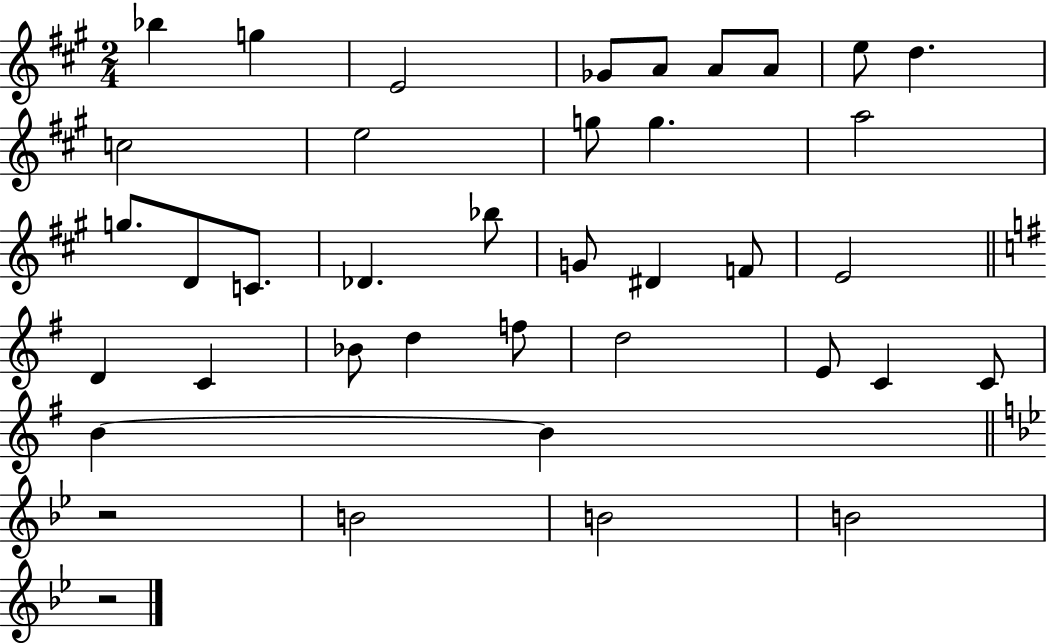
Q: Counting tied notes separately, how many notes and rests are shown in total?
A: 39